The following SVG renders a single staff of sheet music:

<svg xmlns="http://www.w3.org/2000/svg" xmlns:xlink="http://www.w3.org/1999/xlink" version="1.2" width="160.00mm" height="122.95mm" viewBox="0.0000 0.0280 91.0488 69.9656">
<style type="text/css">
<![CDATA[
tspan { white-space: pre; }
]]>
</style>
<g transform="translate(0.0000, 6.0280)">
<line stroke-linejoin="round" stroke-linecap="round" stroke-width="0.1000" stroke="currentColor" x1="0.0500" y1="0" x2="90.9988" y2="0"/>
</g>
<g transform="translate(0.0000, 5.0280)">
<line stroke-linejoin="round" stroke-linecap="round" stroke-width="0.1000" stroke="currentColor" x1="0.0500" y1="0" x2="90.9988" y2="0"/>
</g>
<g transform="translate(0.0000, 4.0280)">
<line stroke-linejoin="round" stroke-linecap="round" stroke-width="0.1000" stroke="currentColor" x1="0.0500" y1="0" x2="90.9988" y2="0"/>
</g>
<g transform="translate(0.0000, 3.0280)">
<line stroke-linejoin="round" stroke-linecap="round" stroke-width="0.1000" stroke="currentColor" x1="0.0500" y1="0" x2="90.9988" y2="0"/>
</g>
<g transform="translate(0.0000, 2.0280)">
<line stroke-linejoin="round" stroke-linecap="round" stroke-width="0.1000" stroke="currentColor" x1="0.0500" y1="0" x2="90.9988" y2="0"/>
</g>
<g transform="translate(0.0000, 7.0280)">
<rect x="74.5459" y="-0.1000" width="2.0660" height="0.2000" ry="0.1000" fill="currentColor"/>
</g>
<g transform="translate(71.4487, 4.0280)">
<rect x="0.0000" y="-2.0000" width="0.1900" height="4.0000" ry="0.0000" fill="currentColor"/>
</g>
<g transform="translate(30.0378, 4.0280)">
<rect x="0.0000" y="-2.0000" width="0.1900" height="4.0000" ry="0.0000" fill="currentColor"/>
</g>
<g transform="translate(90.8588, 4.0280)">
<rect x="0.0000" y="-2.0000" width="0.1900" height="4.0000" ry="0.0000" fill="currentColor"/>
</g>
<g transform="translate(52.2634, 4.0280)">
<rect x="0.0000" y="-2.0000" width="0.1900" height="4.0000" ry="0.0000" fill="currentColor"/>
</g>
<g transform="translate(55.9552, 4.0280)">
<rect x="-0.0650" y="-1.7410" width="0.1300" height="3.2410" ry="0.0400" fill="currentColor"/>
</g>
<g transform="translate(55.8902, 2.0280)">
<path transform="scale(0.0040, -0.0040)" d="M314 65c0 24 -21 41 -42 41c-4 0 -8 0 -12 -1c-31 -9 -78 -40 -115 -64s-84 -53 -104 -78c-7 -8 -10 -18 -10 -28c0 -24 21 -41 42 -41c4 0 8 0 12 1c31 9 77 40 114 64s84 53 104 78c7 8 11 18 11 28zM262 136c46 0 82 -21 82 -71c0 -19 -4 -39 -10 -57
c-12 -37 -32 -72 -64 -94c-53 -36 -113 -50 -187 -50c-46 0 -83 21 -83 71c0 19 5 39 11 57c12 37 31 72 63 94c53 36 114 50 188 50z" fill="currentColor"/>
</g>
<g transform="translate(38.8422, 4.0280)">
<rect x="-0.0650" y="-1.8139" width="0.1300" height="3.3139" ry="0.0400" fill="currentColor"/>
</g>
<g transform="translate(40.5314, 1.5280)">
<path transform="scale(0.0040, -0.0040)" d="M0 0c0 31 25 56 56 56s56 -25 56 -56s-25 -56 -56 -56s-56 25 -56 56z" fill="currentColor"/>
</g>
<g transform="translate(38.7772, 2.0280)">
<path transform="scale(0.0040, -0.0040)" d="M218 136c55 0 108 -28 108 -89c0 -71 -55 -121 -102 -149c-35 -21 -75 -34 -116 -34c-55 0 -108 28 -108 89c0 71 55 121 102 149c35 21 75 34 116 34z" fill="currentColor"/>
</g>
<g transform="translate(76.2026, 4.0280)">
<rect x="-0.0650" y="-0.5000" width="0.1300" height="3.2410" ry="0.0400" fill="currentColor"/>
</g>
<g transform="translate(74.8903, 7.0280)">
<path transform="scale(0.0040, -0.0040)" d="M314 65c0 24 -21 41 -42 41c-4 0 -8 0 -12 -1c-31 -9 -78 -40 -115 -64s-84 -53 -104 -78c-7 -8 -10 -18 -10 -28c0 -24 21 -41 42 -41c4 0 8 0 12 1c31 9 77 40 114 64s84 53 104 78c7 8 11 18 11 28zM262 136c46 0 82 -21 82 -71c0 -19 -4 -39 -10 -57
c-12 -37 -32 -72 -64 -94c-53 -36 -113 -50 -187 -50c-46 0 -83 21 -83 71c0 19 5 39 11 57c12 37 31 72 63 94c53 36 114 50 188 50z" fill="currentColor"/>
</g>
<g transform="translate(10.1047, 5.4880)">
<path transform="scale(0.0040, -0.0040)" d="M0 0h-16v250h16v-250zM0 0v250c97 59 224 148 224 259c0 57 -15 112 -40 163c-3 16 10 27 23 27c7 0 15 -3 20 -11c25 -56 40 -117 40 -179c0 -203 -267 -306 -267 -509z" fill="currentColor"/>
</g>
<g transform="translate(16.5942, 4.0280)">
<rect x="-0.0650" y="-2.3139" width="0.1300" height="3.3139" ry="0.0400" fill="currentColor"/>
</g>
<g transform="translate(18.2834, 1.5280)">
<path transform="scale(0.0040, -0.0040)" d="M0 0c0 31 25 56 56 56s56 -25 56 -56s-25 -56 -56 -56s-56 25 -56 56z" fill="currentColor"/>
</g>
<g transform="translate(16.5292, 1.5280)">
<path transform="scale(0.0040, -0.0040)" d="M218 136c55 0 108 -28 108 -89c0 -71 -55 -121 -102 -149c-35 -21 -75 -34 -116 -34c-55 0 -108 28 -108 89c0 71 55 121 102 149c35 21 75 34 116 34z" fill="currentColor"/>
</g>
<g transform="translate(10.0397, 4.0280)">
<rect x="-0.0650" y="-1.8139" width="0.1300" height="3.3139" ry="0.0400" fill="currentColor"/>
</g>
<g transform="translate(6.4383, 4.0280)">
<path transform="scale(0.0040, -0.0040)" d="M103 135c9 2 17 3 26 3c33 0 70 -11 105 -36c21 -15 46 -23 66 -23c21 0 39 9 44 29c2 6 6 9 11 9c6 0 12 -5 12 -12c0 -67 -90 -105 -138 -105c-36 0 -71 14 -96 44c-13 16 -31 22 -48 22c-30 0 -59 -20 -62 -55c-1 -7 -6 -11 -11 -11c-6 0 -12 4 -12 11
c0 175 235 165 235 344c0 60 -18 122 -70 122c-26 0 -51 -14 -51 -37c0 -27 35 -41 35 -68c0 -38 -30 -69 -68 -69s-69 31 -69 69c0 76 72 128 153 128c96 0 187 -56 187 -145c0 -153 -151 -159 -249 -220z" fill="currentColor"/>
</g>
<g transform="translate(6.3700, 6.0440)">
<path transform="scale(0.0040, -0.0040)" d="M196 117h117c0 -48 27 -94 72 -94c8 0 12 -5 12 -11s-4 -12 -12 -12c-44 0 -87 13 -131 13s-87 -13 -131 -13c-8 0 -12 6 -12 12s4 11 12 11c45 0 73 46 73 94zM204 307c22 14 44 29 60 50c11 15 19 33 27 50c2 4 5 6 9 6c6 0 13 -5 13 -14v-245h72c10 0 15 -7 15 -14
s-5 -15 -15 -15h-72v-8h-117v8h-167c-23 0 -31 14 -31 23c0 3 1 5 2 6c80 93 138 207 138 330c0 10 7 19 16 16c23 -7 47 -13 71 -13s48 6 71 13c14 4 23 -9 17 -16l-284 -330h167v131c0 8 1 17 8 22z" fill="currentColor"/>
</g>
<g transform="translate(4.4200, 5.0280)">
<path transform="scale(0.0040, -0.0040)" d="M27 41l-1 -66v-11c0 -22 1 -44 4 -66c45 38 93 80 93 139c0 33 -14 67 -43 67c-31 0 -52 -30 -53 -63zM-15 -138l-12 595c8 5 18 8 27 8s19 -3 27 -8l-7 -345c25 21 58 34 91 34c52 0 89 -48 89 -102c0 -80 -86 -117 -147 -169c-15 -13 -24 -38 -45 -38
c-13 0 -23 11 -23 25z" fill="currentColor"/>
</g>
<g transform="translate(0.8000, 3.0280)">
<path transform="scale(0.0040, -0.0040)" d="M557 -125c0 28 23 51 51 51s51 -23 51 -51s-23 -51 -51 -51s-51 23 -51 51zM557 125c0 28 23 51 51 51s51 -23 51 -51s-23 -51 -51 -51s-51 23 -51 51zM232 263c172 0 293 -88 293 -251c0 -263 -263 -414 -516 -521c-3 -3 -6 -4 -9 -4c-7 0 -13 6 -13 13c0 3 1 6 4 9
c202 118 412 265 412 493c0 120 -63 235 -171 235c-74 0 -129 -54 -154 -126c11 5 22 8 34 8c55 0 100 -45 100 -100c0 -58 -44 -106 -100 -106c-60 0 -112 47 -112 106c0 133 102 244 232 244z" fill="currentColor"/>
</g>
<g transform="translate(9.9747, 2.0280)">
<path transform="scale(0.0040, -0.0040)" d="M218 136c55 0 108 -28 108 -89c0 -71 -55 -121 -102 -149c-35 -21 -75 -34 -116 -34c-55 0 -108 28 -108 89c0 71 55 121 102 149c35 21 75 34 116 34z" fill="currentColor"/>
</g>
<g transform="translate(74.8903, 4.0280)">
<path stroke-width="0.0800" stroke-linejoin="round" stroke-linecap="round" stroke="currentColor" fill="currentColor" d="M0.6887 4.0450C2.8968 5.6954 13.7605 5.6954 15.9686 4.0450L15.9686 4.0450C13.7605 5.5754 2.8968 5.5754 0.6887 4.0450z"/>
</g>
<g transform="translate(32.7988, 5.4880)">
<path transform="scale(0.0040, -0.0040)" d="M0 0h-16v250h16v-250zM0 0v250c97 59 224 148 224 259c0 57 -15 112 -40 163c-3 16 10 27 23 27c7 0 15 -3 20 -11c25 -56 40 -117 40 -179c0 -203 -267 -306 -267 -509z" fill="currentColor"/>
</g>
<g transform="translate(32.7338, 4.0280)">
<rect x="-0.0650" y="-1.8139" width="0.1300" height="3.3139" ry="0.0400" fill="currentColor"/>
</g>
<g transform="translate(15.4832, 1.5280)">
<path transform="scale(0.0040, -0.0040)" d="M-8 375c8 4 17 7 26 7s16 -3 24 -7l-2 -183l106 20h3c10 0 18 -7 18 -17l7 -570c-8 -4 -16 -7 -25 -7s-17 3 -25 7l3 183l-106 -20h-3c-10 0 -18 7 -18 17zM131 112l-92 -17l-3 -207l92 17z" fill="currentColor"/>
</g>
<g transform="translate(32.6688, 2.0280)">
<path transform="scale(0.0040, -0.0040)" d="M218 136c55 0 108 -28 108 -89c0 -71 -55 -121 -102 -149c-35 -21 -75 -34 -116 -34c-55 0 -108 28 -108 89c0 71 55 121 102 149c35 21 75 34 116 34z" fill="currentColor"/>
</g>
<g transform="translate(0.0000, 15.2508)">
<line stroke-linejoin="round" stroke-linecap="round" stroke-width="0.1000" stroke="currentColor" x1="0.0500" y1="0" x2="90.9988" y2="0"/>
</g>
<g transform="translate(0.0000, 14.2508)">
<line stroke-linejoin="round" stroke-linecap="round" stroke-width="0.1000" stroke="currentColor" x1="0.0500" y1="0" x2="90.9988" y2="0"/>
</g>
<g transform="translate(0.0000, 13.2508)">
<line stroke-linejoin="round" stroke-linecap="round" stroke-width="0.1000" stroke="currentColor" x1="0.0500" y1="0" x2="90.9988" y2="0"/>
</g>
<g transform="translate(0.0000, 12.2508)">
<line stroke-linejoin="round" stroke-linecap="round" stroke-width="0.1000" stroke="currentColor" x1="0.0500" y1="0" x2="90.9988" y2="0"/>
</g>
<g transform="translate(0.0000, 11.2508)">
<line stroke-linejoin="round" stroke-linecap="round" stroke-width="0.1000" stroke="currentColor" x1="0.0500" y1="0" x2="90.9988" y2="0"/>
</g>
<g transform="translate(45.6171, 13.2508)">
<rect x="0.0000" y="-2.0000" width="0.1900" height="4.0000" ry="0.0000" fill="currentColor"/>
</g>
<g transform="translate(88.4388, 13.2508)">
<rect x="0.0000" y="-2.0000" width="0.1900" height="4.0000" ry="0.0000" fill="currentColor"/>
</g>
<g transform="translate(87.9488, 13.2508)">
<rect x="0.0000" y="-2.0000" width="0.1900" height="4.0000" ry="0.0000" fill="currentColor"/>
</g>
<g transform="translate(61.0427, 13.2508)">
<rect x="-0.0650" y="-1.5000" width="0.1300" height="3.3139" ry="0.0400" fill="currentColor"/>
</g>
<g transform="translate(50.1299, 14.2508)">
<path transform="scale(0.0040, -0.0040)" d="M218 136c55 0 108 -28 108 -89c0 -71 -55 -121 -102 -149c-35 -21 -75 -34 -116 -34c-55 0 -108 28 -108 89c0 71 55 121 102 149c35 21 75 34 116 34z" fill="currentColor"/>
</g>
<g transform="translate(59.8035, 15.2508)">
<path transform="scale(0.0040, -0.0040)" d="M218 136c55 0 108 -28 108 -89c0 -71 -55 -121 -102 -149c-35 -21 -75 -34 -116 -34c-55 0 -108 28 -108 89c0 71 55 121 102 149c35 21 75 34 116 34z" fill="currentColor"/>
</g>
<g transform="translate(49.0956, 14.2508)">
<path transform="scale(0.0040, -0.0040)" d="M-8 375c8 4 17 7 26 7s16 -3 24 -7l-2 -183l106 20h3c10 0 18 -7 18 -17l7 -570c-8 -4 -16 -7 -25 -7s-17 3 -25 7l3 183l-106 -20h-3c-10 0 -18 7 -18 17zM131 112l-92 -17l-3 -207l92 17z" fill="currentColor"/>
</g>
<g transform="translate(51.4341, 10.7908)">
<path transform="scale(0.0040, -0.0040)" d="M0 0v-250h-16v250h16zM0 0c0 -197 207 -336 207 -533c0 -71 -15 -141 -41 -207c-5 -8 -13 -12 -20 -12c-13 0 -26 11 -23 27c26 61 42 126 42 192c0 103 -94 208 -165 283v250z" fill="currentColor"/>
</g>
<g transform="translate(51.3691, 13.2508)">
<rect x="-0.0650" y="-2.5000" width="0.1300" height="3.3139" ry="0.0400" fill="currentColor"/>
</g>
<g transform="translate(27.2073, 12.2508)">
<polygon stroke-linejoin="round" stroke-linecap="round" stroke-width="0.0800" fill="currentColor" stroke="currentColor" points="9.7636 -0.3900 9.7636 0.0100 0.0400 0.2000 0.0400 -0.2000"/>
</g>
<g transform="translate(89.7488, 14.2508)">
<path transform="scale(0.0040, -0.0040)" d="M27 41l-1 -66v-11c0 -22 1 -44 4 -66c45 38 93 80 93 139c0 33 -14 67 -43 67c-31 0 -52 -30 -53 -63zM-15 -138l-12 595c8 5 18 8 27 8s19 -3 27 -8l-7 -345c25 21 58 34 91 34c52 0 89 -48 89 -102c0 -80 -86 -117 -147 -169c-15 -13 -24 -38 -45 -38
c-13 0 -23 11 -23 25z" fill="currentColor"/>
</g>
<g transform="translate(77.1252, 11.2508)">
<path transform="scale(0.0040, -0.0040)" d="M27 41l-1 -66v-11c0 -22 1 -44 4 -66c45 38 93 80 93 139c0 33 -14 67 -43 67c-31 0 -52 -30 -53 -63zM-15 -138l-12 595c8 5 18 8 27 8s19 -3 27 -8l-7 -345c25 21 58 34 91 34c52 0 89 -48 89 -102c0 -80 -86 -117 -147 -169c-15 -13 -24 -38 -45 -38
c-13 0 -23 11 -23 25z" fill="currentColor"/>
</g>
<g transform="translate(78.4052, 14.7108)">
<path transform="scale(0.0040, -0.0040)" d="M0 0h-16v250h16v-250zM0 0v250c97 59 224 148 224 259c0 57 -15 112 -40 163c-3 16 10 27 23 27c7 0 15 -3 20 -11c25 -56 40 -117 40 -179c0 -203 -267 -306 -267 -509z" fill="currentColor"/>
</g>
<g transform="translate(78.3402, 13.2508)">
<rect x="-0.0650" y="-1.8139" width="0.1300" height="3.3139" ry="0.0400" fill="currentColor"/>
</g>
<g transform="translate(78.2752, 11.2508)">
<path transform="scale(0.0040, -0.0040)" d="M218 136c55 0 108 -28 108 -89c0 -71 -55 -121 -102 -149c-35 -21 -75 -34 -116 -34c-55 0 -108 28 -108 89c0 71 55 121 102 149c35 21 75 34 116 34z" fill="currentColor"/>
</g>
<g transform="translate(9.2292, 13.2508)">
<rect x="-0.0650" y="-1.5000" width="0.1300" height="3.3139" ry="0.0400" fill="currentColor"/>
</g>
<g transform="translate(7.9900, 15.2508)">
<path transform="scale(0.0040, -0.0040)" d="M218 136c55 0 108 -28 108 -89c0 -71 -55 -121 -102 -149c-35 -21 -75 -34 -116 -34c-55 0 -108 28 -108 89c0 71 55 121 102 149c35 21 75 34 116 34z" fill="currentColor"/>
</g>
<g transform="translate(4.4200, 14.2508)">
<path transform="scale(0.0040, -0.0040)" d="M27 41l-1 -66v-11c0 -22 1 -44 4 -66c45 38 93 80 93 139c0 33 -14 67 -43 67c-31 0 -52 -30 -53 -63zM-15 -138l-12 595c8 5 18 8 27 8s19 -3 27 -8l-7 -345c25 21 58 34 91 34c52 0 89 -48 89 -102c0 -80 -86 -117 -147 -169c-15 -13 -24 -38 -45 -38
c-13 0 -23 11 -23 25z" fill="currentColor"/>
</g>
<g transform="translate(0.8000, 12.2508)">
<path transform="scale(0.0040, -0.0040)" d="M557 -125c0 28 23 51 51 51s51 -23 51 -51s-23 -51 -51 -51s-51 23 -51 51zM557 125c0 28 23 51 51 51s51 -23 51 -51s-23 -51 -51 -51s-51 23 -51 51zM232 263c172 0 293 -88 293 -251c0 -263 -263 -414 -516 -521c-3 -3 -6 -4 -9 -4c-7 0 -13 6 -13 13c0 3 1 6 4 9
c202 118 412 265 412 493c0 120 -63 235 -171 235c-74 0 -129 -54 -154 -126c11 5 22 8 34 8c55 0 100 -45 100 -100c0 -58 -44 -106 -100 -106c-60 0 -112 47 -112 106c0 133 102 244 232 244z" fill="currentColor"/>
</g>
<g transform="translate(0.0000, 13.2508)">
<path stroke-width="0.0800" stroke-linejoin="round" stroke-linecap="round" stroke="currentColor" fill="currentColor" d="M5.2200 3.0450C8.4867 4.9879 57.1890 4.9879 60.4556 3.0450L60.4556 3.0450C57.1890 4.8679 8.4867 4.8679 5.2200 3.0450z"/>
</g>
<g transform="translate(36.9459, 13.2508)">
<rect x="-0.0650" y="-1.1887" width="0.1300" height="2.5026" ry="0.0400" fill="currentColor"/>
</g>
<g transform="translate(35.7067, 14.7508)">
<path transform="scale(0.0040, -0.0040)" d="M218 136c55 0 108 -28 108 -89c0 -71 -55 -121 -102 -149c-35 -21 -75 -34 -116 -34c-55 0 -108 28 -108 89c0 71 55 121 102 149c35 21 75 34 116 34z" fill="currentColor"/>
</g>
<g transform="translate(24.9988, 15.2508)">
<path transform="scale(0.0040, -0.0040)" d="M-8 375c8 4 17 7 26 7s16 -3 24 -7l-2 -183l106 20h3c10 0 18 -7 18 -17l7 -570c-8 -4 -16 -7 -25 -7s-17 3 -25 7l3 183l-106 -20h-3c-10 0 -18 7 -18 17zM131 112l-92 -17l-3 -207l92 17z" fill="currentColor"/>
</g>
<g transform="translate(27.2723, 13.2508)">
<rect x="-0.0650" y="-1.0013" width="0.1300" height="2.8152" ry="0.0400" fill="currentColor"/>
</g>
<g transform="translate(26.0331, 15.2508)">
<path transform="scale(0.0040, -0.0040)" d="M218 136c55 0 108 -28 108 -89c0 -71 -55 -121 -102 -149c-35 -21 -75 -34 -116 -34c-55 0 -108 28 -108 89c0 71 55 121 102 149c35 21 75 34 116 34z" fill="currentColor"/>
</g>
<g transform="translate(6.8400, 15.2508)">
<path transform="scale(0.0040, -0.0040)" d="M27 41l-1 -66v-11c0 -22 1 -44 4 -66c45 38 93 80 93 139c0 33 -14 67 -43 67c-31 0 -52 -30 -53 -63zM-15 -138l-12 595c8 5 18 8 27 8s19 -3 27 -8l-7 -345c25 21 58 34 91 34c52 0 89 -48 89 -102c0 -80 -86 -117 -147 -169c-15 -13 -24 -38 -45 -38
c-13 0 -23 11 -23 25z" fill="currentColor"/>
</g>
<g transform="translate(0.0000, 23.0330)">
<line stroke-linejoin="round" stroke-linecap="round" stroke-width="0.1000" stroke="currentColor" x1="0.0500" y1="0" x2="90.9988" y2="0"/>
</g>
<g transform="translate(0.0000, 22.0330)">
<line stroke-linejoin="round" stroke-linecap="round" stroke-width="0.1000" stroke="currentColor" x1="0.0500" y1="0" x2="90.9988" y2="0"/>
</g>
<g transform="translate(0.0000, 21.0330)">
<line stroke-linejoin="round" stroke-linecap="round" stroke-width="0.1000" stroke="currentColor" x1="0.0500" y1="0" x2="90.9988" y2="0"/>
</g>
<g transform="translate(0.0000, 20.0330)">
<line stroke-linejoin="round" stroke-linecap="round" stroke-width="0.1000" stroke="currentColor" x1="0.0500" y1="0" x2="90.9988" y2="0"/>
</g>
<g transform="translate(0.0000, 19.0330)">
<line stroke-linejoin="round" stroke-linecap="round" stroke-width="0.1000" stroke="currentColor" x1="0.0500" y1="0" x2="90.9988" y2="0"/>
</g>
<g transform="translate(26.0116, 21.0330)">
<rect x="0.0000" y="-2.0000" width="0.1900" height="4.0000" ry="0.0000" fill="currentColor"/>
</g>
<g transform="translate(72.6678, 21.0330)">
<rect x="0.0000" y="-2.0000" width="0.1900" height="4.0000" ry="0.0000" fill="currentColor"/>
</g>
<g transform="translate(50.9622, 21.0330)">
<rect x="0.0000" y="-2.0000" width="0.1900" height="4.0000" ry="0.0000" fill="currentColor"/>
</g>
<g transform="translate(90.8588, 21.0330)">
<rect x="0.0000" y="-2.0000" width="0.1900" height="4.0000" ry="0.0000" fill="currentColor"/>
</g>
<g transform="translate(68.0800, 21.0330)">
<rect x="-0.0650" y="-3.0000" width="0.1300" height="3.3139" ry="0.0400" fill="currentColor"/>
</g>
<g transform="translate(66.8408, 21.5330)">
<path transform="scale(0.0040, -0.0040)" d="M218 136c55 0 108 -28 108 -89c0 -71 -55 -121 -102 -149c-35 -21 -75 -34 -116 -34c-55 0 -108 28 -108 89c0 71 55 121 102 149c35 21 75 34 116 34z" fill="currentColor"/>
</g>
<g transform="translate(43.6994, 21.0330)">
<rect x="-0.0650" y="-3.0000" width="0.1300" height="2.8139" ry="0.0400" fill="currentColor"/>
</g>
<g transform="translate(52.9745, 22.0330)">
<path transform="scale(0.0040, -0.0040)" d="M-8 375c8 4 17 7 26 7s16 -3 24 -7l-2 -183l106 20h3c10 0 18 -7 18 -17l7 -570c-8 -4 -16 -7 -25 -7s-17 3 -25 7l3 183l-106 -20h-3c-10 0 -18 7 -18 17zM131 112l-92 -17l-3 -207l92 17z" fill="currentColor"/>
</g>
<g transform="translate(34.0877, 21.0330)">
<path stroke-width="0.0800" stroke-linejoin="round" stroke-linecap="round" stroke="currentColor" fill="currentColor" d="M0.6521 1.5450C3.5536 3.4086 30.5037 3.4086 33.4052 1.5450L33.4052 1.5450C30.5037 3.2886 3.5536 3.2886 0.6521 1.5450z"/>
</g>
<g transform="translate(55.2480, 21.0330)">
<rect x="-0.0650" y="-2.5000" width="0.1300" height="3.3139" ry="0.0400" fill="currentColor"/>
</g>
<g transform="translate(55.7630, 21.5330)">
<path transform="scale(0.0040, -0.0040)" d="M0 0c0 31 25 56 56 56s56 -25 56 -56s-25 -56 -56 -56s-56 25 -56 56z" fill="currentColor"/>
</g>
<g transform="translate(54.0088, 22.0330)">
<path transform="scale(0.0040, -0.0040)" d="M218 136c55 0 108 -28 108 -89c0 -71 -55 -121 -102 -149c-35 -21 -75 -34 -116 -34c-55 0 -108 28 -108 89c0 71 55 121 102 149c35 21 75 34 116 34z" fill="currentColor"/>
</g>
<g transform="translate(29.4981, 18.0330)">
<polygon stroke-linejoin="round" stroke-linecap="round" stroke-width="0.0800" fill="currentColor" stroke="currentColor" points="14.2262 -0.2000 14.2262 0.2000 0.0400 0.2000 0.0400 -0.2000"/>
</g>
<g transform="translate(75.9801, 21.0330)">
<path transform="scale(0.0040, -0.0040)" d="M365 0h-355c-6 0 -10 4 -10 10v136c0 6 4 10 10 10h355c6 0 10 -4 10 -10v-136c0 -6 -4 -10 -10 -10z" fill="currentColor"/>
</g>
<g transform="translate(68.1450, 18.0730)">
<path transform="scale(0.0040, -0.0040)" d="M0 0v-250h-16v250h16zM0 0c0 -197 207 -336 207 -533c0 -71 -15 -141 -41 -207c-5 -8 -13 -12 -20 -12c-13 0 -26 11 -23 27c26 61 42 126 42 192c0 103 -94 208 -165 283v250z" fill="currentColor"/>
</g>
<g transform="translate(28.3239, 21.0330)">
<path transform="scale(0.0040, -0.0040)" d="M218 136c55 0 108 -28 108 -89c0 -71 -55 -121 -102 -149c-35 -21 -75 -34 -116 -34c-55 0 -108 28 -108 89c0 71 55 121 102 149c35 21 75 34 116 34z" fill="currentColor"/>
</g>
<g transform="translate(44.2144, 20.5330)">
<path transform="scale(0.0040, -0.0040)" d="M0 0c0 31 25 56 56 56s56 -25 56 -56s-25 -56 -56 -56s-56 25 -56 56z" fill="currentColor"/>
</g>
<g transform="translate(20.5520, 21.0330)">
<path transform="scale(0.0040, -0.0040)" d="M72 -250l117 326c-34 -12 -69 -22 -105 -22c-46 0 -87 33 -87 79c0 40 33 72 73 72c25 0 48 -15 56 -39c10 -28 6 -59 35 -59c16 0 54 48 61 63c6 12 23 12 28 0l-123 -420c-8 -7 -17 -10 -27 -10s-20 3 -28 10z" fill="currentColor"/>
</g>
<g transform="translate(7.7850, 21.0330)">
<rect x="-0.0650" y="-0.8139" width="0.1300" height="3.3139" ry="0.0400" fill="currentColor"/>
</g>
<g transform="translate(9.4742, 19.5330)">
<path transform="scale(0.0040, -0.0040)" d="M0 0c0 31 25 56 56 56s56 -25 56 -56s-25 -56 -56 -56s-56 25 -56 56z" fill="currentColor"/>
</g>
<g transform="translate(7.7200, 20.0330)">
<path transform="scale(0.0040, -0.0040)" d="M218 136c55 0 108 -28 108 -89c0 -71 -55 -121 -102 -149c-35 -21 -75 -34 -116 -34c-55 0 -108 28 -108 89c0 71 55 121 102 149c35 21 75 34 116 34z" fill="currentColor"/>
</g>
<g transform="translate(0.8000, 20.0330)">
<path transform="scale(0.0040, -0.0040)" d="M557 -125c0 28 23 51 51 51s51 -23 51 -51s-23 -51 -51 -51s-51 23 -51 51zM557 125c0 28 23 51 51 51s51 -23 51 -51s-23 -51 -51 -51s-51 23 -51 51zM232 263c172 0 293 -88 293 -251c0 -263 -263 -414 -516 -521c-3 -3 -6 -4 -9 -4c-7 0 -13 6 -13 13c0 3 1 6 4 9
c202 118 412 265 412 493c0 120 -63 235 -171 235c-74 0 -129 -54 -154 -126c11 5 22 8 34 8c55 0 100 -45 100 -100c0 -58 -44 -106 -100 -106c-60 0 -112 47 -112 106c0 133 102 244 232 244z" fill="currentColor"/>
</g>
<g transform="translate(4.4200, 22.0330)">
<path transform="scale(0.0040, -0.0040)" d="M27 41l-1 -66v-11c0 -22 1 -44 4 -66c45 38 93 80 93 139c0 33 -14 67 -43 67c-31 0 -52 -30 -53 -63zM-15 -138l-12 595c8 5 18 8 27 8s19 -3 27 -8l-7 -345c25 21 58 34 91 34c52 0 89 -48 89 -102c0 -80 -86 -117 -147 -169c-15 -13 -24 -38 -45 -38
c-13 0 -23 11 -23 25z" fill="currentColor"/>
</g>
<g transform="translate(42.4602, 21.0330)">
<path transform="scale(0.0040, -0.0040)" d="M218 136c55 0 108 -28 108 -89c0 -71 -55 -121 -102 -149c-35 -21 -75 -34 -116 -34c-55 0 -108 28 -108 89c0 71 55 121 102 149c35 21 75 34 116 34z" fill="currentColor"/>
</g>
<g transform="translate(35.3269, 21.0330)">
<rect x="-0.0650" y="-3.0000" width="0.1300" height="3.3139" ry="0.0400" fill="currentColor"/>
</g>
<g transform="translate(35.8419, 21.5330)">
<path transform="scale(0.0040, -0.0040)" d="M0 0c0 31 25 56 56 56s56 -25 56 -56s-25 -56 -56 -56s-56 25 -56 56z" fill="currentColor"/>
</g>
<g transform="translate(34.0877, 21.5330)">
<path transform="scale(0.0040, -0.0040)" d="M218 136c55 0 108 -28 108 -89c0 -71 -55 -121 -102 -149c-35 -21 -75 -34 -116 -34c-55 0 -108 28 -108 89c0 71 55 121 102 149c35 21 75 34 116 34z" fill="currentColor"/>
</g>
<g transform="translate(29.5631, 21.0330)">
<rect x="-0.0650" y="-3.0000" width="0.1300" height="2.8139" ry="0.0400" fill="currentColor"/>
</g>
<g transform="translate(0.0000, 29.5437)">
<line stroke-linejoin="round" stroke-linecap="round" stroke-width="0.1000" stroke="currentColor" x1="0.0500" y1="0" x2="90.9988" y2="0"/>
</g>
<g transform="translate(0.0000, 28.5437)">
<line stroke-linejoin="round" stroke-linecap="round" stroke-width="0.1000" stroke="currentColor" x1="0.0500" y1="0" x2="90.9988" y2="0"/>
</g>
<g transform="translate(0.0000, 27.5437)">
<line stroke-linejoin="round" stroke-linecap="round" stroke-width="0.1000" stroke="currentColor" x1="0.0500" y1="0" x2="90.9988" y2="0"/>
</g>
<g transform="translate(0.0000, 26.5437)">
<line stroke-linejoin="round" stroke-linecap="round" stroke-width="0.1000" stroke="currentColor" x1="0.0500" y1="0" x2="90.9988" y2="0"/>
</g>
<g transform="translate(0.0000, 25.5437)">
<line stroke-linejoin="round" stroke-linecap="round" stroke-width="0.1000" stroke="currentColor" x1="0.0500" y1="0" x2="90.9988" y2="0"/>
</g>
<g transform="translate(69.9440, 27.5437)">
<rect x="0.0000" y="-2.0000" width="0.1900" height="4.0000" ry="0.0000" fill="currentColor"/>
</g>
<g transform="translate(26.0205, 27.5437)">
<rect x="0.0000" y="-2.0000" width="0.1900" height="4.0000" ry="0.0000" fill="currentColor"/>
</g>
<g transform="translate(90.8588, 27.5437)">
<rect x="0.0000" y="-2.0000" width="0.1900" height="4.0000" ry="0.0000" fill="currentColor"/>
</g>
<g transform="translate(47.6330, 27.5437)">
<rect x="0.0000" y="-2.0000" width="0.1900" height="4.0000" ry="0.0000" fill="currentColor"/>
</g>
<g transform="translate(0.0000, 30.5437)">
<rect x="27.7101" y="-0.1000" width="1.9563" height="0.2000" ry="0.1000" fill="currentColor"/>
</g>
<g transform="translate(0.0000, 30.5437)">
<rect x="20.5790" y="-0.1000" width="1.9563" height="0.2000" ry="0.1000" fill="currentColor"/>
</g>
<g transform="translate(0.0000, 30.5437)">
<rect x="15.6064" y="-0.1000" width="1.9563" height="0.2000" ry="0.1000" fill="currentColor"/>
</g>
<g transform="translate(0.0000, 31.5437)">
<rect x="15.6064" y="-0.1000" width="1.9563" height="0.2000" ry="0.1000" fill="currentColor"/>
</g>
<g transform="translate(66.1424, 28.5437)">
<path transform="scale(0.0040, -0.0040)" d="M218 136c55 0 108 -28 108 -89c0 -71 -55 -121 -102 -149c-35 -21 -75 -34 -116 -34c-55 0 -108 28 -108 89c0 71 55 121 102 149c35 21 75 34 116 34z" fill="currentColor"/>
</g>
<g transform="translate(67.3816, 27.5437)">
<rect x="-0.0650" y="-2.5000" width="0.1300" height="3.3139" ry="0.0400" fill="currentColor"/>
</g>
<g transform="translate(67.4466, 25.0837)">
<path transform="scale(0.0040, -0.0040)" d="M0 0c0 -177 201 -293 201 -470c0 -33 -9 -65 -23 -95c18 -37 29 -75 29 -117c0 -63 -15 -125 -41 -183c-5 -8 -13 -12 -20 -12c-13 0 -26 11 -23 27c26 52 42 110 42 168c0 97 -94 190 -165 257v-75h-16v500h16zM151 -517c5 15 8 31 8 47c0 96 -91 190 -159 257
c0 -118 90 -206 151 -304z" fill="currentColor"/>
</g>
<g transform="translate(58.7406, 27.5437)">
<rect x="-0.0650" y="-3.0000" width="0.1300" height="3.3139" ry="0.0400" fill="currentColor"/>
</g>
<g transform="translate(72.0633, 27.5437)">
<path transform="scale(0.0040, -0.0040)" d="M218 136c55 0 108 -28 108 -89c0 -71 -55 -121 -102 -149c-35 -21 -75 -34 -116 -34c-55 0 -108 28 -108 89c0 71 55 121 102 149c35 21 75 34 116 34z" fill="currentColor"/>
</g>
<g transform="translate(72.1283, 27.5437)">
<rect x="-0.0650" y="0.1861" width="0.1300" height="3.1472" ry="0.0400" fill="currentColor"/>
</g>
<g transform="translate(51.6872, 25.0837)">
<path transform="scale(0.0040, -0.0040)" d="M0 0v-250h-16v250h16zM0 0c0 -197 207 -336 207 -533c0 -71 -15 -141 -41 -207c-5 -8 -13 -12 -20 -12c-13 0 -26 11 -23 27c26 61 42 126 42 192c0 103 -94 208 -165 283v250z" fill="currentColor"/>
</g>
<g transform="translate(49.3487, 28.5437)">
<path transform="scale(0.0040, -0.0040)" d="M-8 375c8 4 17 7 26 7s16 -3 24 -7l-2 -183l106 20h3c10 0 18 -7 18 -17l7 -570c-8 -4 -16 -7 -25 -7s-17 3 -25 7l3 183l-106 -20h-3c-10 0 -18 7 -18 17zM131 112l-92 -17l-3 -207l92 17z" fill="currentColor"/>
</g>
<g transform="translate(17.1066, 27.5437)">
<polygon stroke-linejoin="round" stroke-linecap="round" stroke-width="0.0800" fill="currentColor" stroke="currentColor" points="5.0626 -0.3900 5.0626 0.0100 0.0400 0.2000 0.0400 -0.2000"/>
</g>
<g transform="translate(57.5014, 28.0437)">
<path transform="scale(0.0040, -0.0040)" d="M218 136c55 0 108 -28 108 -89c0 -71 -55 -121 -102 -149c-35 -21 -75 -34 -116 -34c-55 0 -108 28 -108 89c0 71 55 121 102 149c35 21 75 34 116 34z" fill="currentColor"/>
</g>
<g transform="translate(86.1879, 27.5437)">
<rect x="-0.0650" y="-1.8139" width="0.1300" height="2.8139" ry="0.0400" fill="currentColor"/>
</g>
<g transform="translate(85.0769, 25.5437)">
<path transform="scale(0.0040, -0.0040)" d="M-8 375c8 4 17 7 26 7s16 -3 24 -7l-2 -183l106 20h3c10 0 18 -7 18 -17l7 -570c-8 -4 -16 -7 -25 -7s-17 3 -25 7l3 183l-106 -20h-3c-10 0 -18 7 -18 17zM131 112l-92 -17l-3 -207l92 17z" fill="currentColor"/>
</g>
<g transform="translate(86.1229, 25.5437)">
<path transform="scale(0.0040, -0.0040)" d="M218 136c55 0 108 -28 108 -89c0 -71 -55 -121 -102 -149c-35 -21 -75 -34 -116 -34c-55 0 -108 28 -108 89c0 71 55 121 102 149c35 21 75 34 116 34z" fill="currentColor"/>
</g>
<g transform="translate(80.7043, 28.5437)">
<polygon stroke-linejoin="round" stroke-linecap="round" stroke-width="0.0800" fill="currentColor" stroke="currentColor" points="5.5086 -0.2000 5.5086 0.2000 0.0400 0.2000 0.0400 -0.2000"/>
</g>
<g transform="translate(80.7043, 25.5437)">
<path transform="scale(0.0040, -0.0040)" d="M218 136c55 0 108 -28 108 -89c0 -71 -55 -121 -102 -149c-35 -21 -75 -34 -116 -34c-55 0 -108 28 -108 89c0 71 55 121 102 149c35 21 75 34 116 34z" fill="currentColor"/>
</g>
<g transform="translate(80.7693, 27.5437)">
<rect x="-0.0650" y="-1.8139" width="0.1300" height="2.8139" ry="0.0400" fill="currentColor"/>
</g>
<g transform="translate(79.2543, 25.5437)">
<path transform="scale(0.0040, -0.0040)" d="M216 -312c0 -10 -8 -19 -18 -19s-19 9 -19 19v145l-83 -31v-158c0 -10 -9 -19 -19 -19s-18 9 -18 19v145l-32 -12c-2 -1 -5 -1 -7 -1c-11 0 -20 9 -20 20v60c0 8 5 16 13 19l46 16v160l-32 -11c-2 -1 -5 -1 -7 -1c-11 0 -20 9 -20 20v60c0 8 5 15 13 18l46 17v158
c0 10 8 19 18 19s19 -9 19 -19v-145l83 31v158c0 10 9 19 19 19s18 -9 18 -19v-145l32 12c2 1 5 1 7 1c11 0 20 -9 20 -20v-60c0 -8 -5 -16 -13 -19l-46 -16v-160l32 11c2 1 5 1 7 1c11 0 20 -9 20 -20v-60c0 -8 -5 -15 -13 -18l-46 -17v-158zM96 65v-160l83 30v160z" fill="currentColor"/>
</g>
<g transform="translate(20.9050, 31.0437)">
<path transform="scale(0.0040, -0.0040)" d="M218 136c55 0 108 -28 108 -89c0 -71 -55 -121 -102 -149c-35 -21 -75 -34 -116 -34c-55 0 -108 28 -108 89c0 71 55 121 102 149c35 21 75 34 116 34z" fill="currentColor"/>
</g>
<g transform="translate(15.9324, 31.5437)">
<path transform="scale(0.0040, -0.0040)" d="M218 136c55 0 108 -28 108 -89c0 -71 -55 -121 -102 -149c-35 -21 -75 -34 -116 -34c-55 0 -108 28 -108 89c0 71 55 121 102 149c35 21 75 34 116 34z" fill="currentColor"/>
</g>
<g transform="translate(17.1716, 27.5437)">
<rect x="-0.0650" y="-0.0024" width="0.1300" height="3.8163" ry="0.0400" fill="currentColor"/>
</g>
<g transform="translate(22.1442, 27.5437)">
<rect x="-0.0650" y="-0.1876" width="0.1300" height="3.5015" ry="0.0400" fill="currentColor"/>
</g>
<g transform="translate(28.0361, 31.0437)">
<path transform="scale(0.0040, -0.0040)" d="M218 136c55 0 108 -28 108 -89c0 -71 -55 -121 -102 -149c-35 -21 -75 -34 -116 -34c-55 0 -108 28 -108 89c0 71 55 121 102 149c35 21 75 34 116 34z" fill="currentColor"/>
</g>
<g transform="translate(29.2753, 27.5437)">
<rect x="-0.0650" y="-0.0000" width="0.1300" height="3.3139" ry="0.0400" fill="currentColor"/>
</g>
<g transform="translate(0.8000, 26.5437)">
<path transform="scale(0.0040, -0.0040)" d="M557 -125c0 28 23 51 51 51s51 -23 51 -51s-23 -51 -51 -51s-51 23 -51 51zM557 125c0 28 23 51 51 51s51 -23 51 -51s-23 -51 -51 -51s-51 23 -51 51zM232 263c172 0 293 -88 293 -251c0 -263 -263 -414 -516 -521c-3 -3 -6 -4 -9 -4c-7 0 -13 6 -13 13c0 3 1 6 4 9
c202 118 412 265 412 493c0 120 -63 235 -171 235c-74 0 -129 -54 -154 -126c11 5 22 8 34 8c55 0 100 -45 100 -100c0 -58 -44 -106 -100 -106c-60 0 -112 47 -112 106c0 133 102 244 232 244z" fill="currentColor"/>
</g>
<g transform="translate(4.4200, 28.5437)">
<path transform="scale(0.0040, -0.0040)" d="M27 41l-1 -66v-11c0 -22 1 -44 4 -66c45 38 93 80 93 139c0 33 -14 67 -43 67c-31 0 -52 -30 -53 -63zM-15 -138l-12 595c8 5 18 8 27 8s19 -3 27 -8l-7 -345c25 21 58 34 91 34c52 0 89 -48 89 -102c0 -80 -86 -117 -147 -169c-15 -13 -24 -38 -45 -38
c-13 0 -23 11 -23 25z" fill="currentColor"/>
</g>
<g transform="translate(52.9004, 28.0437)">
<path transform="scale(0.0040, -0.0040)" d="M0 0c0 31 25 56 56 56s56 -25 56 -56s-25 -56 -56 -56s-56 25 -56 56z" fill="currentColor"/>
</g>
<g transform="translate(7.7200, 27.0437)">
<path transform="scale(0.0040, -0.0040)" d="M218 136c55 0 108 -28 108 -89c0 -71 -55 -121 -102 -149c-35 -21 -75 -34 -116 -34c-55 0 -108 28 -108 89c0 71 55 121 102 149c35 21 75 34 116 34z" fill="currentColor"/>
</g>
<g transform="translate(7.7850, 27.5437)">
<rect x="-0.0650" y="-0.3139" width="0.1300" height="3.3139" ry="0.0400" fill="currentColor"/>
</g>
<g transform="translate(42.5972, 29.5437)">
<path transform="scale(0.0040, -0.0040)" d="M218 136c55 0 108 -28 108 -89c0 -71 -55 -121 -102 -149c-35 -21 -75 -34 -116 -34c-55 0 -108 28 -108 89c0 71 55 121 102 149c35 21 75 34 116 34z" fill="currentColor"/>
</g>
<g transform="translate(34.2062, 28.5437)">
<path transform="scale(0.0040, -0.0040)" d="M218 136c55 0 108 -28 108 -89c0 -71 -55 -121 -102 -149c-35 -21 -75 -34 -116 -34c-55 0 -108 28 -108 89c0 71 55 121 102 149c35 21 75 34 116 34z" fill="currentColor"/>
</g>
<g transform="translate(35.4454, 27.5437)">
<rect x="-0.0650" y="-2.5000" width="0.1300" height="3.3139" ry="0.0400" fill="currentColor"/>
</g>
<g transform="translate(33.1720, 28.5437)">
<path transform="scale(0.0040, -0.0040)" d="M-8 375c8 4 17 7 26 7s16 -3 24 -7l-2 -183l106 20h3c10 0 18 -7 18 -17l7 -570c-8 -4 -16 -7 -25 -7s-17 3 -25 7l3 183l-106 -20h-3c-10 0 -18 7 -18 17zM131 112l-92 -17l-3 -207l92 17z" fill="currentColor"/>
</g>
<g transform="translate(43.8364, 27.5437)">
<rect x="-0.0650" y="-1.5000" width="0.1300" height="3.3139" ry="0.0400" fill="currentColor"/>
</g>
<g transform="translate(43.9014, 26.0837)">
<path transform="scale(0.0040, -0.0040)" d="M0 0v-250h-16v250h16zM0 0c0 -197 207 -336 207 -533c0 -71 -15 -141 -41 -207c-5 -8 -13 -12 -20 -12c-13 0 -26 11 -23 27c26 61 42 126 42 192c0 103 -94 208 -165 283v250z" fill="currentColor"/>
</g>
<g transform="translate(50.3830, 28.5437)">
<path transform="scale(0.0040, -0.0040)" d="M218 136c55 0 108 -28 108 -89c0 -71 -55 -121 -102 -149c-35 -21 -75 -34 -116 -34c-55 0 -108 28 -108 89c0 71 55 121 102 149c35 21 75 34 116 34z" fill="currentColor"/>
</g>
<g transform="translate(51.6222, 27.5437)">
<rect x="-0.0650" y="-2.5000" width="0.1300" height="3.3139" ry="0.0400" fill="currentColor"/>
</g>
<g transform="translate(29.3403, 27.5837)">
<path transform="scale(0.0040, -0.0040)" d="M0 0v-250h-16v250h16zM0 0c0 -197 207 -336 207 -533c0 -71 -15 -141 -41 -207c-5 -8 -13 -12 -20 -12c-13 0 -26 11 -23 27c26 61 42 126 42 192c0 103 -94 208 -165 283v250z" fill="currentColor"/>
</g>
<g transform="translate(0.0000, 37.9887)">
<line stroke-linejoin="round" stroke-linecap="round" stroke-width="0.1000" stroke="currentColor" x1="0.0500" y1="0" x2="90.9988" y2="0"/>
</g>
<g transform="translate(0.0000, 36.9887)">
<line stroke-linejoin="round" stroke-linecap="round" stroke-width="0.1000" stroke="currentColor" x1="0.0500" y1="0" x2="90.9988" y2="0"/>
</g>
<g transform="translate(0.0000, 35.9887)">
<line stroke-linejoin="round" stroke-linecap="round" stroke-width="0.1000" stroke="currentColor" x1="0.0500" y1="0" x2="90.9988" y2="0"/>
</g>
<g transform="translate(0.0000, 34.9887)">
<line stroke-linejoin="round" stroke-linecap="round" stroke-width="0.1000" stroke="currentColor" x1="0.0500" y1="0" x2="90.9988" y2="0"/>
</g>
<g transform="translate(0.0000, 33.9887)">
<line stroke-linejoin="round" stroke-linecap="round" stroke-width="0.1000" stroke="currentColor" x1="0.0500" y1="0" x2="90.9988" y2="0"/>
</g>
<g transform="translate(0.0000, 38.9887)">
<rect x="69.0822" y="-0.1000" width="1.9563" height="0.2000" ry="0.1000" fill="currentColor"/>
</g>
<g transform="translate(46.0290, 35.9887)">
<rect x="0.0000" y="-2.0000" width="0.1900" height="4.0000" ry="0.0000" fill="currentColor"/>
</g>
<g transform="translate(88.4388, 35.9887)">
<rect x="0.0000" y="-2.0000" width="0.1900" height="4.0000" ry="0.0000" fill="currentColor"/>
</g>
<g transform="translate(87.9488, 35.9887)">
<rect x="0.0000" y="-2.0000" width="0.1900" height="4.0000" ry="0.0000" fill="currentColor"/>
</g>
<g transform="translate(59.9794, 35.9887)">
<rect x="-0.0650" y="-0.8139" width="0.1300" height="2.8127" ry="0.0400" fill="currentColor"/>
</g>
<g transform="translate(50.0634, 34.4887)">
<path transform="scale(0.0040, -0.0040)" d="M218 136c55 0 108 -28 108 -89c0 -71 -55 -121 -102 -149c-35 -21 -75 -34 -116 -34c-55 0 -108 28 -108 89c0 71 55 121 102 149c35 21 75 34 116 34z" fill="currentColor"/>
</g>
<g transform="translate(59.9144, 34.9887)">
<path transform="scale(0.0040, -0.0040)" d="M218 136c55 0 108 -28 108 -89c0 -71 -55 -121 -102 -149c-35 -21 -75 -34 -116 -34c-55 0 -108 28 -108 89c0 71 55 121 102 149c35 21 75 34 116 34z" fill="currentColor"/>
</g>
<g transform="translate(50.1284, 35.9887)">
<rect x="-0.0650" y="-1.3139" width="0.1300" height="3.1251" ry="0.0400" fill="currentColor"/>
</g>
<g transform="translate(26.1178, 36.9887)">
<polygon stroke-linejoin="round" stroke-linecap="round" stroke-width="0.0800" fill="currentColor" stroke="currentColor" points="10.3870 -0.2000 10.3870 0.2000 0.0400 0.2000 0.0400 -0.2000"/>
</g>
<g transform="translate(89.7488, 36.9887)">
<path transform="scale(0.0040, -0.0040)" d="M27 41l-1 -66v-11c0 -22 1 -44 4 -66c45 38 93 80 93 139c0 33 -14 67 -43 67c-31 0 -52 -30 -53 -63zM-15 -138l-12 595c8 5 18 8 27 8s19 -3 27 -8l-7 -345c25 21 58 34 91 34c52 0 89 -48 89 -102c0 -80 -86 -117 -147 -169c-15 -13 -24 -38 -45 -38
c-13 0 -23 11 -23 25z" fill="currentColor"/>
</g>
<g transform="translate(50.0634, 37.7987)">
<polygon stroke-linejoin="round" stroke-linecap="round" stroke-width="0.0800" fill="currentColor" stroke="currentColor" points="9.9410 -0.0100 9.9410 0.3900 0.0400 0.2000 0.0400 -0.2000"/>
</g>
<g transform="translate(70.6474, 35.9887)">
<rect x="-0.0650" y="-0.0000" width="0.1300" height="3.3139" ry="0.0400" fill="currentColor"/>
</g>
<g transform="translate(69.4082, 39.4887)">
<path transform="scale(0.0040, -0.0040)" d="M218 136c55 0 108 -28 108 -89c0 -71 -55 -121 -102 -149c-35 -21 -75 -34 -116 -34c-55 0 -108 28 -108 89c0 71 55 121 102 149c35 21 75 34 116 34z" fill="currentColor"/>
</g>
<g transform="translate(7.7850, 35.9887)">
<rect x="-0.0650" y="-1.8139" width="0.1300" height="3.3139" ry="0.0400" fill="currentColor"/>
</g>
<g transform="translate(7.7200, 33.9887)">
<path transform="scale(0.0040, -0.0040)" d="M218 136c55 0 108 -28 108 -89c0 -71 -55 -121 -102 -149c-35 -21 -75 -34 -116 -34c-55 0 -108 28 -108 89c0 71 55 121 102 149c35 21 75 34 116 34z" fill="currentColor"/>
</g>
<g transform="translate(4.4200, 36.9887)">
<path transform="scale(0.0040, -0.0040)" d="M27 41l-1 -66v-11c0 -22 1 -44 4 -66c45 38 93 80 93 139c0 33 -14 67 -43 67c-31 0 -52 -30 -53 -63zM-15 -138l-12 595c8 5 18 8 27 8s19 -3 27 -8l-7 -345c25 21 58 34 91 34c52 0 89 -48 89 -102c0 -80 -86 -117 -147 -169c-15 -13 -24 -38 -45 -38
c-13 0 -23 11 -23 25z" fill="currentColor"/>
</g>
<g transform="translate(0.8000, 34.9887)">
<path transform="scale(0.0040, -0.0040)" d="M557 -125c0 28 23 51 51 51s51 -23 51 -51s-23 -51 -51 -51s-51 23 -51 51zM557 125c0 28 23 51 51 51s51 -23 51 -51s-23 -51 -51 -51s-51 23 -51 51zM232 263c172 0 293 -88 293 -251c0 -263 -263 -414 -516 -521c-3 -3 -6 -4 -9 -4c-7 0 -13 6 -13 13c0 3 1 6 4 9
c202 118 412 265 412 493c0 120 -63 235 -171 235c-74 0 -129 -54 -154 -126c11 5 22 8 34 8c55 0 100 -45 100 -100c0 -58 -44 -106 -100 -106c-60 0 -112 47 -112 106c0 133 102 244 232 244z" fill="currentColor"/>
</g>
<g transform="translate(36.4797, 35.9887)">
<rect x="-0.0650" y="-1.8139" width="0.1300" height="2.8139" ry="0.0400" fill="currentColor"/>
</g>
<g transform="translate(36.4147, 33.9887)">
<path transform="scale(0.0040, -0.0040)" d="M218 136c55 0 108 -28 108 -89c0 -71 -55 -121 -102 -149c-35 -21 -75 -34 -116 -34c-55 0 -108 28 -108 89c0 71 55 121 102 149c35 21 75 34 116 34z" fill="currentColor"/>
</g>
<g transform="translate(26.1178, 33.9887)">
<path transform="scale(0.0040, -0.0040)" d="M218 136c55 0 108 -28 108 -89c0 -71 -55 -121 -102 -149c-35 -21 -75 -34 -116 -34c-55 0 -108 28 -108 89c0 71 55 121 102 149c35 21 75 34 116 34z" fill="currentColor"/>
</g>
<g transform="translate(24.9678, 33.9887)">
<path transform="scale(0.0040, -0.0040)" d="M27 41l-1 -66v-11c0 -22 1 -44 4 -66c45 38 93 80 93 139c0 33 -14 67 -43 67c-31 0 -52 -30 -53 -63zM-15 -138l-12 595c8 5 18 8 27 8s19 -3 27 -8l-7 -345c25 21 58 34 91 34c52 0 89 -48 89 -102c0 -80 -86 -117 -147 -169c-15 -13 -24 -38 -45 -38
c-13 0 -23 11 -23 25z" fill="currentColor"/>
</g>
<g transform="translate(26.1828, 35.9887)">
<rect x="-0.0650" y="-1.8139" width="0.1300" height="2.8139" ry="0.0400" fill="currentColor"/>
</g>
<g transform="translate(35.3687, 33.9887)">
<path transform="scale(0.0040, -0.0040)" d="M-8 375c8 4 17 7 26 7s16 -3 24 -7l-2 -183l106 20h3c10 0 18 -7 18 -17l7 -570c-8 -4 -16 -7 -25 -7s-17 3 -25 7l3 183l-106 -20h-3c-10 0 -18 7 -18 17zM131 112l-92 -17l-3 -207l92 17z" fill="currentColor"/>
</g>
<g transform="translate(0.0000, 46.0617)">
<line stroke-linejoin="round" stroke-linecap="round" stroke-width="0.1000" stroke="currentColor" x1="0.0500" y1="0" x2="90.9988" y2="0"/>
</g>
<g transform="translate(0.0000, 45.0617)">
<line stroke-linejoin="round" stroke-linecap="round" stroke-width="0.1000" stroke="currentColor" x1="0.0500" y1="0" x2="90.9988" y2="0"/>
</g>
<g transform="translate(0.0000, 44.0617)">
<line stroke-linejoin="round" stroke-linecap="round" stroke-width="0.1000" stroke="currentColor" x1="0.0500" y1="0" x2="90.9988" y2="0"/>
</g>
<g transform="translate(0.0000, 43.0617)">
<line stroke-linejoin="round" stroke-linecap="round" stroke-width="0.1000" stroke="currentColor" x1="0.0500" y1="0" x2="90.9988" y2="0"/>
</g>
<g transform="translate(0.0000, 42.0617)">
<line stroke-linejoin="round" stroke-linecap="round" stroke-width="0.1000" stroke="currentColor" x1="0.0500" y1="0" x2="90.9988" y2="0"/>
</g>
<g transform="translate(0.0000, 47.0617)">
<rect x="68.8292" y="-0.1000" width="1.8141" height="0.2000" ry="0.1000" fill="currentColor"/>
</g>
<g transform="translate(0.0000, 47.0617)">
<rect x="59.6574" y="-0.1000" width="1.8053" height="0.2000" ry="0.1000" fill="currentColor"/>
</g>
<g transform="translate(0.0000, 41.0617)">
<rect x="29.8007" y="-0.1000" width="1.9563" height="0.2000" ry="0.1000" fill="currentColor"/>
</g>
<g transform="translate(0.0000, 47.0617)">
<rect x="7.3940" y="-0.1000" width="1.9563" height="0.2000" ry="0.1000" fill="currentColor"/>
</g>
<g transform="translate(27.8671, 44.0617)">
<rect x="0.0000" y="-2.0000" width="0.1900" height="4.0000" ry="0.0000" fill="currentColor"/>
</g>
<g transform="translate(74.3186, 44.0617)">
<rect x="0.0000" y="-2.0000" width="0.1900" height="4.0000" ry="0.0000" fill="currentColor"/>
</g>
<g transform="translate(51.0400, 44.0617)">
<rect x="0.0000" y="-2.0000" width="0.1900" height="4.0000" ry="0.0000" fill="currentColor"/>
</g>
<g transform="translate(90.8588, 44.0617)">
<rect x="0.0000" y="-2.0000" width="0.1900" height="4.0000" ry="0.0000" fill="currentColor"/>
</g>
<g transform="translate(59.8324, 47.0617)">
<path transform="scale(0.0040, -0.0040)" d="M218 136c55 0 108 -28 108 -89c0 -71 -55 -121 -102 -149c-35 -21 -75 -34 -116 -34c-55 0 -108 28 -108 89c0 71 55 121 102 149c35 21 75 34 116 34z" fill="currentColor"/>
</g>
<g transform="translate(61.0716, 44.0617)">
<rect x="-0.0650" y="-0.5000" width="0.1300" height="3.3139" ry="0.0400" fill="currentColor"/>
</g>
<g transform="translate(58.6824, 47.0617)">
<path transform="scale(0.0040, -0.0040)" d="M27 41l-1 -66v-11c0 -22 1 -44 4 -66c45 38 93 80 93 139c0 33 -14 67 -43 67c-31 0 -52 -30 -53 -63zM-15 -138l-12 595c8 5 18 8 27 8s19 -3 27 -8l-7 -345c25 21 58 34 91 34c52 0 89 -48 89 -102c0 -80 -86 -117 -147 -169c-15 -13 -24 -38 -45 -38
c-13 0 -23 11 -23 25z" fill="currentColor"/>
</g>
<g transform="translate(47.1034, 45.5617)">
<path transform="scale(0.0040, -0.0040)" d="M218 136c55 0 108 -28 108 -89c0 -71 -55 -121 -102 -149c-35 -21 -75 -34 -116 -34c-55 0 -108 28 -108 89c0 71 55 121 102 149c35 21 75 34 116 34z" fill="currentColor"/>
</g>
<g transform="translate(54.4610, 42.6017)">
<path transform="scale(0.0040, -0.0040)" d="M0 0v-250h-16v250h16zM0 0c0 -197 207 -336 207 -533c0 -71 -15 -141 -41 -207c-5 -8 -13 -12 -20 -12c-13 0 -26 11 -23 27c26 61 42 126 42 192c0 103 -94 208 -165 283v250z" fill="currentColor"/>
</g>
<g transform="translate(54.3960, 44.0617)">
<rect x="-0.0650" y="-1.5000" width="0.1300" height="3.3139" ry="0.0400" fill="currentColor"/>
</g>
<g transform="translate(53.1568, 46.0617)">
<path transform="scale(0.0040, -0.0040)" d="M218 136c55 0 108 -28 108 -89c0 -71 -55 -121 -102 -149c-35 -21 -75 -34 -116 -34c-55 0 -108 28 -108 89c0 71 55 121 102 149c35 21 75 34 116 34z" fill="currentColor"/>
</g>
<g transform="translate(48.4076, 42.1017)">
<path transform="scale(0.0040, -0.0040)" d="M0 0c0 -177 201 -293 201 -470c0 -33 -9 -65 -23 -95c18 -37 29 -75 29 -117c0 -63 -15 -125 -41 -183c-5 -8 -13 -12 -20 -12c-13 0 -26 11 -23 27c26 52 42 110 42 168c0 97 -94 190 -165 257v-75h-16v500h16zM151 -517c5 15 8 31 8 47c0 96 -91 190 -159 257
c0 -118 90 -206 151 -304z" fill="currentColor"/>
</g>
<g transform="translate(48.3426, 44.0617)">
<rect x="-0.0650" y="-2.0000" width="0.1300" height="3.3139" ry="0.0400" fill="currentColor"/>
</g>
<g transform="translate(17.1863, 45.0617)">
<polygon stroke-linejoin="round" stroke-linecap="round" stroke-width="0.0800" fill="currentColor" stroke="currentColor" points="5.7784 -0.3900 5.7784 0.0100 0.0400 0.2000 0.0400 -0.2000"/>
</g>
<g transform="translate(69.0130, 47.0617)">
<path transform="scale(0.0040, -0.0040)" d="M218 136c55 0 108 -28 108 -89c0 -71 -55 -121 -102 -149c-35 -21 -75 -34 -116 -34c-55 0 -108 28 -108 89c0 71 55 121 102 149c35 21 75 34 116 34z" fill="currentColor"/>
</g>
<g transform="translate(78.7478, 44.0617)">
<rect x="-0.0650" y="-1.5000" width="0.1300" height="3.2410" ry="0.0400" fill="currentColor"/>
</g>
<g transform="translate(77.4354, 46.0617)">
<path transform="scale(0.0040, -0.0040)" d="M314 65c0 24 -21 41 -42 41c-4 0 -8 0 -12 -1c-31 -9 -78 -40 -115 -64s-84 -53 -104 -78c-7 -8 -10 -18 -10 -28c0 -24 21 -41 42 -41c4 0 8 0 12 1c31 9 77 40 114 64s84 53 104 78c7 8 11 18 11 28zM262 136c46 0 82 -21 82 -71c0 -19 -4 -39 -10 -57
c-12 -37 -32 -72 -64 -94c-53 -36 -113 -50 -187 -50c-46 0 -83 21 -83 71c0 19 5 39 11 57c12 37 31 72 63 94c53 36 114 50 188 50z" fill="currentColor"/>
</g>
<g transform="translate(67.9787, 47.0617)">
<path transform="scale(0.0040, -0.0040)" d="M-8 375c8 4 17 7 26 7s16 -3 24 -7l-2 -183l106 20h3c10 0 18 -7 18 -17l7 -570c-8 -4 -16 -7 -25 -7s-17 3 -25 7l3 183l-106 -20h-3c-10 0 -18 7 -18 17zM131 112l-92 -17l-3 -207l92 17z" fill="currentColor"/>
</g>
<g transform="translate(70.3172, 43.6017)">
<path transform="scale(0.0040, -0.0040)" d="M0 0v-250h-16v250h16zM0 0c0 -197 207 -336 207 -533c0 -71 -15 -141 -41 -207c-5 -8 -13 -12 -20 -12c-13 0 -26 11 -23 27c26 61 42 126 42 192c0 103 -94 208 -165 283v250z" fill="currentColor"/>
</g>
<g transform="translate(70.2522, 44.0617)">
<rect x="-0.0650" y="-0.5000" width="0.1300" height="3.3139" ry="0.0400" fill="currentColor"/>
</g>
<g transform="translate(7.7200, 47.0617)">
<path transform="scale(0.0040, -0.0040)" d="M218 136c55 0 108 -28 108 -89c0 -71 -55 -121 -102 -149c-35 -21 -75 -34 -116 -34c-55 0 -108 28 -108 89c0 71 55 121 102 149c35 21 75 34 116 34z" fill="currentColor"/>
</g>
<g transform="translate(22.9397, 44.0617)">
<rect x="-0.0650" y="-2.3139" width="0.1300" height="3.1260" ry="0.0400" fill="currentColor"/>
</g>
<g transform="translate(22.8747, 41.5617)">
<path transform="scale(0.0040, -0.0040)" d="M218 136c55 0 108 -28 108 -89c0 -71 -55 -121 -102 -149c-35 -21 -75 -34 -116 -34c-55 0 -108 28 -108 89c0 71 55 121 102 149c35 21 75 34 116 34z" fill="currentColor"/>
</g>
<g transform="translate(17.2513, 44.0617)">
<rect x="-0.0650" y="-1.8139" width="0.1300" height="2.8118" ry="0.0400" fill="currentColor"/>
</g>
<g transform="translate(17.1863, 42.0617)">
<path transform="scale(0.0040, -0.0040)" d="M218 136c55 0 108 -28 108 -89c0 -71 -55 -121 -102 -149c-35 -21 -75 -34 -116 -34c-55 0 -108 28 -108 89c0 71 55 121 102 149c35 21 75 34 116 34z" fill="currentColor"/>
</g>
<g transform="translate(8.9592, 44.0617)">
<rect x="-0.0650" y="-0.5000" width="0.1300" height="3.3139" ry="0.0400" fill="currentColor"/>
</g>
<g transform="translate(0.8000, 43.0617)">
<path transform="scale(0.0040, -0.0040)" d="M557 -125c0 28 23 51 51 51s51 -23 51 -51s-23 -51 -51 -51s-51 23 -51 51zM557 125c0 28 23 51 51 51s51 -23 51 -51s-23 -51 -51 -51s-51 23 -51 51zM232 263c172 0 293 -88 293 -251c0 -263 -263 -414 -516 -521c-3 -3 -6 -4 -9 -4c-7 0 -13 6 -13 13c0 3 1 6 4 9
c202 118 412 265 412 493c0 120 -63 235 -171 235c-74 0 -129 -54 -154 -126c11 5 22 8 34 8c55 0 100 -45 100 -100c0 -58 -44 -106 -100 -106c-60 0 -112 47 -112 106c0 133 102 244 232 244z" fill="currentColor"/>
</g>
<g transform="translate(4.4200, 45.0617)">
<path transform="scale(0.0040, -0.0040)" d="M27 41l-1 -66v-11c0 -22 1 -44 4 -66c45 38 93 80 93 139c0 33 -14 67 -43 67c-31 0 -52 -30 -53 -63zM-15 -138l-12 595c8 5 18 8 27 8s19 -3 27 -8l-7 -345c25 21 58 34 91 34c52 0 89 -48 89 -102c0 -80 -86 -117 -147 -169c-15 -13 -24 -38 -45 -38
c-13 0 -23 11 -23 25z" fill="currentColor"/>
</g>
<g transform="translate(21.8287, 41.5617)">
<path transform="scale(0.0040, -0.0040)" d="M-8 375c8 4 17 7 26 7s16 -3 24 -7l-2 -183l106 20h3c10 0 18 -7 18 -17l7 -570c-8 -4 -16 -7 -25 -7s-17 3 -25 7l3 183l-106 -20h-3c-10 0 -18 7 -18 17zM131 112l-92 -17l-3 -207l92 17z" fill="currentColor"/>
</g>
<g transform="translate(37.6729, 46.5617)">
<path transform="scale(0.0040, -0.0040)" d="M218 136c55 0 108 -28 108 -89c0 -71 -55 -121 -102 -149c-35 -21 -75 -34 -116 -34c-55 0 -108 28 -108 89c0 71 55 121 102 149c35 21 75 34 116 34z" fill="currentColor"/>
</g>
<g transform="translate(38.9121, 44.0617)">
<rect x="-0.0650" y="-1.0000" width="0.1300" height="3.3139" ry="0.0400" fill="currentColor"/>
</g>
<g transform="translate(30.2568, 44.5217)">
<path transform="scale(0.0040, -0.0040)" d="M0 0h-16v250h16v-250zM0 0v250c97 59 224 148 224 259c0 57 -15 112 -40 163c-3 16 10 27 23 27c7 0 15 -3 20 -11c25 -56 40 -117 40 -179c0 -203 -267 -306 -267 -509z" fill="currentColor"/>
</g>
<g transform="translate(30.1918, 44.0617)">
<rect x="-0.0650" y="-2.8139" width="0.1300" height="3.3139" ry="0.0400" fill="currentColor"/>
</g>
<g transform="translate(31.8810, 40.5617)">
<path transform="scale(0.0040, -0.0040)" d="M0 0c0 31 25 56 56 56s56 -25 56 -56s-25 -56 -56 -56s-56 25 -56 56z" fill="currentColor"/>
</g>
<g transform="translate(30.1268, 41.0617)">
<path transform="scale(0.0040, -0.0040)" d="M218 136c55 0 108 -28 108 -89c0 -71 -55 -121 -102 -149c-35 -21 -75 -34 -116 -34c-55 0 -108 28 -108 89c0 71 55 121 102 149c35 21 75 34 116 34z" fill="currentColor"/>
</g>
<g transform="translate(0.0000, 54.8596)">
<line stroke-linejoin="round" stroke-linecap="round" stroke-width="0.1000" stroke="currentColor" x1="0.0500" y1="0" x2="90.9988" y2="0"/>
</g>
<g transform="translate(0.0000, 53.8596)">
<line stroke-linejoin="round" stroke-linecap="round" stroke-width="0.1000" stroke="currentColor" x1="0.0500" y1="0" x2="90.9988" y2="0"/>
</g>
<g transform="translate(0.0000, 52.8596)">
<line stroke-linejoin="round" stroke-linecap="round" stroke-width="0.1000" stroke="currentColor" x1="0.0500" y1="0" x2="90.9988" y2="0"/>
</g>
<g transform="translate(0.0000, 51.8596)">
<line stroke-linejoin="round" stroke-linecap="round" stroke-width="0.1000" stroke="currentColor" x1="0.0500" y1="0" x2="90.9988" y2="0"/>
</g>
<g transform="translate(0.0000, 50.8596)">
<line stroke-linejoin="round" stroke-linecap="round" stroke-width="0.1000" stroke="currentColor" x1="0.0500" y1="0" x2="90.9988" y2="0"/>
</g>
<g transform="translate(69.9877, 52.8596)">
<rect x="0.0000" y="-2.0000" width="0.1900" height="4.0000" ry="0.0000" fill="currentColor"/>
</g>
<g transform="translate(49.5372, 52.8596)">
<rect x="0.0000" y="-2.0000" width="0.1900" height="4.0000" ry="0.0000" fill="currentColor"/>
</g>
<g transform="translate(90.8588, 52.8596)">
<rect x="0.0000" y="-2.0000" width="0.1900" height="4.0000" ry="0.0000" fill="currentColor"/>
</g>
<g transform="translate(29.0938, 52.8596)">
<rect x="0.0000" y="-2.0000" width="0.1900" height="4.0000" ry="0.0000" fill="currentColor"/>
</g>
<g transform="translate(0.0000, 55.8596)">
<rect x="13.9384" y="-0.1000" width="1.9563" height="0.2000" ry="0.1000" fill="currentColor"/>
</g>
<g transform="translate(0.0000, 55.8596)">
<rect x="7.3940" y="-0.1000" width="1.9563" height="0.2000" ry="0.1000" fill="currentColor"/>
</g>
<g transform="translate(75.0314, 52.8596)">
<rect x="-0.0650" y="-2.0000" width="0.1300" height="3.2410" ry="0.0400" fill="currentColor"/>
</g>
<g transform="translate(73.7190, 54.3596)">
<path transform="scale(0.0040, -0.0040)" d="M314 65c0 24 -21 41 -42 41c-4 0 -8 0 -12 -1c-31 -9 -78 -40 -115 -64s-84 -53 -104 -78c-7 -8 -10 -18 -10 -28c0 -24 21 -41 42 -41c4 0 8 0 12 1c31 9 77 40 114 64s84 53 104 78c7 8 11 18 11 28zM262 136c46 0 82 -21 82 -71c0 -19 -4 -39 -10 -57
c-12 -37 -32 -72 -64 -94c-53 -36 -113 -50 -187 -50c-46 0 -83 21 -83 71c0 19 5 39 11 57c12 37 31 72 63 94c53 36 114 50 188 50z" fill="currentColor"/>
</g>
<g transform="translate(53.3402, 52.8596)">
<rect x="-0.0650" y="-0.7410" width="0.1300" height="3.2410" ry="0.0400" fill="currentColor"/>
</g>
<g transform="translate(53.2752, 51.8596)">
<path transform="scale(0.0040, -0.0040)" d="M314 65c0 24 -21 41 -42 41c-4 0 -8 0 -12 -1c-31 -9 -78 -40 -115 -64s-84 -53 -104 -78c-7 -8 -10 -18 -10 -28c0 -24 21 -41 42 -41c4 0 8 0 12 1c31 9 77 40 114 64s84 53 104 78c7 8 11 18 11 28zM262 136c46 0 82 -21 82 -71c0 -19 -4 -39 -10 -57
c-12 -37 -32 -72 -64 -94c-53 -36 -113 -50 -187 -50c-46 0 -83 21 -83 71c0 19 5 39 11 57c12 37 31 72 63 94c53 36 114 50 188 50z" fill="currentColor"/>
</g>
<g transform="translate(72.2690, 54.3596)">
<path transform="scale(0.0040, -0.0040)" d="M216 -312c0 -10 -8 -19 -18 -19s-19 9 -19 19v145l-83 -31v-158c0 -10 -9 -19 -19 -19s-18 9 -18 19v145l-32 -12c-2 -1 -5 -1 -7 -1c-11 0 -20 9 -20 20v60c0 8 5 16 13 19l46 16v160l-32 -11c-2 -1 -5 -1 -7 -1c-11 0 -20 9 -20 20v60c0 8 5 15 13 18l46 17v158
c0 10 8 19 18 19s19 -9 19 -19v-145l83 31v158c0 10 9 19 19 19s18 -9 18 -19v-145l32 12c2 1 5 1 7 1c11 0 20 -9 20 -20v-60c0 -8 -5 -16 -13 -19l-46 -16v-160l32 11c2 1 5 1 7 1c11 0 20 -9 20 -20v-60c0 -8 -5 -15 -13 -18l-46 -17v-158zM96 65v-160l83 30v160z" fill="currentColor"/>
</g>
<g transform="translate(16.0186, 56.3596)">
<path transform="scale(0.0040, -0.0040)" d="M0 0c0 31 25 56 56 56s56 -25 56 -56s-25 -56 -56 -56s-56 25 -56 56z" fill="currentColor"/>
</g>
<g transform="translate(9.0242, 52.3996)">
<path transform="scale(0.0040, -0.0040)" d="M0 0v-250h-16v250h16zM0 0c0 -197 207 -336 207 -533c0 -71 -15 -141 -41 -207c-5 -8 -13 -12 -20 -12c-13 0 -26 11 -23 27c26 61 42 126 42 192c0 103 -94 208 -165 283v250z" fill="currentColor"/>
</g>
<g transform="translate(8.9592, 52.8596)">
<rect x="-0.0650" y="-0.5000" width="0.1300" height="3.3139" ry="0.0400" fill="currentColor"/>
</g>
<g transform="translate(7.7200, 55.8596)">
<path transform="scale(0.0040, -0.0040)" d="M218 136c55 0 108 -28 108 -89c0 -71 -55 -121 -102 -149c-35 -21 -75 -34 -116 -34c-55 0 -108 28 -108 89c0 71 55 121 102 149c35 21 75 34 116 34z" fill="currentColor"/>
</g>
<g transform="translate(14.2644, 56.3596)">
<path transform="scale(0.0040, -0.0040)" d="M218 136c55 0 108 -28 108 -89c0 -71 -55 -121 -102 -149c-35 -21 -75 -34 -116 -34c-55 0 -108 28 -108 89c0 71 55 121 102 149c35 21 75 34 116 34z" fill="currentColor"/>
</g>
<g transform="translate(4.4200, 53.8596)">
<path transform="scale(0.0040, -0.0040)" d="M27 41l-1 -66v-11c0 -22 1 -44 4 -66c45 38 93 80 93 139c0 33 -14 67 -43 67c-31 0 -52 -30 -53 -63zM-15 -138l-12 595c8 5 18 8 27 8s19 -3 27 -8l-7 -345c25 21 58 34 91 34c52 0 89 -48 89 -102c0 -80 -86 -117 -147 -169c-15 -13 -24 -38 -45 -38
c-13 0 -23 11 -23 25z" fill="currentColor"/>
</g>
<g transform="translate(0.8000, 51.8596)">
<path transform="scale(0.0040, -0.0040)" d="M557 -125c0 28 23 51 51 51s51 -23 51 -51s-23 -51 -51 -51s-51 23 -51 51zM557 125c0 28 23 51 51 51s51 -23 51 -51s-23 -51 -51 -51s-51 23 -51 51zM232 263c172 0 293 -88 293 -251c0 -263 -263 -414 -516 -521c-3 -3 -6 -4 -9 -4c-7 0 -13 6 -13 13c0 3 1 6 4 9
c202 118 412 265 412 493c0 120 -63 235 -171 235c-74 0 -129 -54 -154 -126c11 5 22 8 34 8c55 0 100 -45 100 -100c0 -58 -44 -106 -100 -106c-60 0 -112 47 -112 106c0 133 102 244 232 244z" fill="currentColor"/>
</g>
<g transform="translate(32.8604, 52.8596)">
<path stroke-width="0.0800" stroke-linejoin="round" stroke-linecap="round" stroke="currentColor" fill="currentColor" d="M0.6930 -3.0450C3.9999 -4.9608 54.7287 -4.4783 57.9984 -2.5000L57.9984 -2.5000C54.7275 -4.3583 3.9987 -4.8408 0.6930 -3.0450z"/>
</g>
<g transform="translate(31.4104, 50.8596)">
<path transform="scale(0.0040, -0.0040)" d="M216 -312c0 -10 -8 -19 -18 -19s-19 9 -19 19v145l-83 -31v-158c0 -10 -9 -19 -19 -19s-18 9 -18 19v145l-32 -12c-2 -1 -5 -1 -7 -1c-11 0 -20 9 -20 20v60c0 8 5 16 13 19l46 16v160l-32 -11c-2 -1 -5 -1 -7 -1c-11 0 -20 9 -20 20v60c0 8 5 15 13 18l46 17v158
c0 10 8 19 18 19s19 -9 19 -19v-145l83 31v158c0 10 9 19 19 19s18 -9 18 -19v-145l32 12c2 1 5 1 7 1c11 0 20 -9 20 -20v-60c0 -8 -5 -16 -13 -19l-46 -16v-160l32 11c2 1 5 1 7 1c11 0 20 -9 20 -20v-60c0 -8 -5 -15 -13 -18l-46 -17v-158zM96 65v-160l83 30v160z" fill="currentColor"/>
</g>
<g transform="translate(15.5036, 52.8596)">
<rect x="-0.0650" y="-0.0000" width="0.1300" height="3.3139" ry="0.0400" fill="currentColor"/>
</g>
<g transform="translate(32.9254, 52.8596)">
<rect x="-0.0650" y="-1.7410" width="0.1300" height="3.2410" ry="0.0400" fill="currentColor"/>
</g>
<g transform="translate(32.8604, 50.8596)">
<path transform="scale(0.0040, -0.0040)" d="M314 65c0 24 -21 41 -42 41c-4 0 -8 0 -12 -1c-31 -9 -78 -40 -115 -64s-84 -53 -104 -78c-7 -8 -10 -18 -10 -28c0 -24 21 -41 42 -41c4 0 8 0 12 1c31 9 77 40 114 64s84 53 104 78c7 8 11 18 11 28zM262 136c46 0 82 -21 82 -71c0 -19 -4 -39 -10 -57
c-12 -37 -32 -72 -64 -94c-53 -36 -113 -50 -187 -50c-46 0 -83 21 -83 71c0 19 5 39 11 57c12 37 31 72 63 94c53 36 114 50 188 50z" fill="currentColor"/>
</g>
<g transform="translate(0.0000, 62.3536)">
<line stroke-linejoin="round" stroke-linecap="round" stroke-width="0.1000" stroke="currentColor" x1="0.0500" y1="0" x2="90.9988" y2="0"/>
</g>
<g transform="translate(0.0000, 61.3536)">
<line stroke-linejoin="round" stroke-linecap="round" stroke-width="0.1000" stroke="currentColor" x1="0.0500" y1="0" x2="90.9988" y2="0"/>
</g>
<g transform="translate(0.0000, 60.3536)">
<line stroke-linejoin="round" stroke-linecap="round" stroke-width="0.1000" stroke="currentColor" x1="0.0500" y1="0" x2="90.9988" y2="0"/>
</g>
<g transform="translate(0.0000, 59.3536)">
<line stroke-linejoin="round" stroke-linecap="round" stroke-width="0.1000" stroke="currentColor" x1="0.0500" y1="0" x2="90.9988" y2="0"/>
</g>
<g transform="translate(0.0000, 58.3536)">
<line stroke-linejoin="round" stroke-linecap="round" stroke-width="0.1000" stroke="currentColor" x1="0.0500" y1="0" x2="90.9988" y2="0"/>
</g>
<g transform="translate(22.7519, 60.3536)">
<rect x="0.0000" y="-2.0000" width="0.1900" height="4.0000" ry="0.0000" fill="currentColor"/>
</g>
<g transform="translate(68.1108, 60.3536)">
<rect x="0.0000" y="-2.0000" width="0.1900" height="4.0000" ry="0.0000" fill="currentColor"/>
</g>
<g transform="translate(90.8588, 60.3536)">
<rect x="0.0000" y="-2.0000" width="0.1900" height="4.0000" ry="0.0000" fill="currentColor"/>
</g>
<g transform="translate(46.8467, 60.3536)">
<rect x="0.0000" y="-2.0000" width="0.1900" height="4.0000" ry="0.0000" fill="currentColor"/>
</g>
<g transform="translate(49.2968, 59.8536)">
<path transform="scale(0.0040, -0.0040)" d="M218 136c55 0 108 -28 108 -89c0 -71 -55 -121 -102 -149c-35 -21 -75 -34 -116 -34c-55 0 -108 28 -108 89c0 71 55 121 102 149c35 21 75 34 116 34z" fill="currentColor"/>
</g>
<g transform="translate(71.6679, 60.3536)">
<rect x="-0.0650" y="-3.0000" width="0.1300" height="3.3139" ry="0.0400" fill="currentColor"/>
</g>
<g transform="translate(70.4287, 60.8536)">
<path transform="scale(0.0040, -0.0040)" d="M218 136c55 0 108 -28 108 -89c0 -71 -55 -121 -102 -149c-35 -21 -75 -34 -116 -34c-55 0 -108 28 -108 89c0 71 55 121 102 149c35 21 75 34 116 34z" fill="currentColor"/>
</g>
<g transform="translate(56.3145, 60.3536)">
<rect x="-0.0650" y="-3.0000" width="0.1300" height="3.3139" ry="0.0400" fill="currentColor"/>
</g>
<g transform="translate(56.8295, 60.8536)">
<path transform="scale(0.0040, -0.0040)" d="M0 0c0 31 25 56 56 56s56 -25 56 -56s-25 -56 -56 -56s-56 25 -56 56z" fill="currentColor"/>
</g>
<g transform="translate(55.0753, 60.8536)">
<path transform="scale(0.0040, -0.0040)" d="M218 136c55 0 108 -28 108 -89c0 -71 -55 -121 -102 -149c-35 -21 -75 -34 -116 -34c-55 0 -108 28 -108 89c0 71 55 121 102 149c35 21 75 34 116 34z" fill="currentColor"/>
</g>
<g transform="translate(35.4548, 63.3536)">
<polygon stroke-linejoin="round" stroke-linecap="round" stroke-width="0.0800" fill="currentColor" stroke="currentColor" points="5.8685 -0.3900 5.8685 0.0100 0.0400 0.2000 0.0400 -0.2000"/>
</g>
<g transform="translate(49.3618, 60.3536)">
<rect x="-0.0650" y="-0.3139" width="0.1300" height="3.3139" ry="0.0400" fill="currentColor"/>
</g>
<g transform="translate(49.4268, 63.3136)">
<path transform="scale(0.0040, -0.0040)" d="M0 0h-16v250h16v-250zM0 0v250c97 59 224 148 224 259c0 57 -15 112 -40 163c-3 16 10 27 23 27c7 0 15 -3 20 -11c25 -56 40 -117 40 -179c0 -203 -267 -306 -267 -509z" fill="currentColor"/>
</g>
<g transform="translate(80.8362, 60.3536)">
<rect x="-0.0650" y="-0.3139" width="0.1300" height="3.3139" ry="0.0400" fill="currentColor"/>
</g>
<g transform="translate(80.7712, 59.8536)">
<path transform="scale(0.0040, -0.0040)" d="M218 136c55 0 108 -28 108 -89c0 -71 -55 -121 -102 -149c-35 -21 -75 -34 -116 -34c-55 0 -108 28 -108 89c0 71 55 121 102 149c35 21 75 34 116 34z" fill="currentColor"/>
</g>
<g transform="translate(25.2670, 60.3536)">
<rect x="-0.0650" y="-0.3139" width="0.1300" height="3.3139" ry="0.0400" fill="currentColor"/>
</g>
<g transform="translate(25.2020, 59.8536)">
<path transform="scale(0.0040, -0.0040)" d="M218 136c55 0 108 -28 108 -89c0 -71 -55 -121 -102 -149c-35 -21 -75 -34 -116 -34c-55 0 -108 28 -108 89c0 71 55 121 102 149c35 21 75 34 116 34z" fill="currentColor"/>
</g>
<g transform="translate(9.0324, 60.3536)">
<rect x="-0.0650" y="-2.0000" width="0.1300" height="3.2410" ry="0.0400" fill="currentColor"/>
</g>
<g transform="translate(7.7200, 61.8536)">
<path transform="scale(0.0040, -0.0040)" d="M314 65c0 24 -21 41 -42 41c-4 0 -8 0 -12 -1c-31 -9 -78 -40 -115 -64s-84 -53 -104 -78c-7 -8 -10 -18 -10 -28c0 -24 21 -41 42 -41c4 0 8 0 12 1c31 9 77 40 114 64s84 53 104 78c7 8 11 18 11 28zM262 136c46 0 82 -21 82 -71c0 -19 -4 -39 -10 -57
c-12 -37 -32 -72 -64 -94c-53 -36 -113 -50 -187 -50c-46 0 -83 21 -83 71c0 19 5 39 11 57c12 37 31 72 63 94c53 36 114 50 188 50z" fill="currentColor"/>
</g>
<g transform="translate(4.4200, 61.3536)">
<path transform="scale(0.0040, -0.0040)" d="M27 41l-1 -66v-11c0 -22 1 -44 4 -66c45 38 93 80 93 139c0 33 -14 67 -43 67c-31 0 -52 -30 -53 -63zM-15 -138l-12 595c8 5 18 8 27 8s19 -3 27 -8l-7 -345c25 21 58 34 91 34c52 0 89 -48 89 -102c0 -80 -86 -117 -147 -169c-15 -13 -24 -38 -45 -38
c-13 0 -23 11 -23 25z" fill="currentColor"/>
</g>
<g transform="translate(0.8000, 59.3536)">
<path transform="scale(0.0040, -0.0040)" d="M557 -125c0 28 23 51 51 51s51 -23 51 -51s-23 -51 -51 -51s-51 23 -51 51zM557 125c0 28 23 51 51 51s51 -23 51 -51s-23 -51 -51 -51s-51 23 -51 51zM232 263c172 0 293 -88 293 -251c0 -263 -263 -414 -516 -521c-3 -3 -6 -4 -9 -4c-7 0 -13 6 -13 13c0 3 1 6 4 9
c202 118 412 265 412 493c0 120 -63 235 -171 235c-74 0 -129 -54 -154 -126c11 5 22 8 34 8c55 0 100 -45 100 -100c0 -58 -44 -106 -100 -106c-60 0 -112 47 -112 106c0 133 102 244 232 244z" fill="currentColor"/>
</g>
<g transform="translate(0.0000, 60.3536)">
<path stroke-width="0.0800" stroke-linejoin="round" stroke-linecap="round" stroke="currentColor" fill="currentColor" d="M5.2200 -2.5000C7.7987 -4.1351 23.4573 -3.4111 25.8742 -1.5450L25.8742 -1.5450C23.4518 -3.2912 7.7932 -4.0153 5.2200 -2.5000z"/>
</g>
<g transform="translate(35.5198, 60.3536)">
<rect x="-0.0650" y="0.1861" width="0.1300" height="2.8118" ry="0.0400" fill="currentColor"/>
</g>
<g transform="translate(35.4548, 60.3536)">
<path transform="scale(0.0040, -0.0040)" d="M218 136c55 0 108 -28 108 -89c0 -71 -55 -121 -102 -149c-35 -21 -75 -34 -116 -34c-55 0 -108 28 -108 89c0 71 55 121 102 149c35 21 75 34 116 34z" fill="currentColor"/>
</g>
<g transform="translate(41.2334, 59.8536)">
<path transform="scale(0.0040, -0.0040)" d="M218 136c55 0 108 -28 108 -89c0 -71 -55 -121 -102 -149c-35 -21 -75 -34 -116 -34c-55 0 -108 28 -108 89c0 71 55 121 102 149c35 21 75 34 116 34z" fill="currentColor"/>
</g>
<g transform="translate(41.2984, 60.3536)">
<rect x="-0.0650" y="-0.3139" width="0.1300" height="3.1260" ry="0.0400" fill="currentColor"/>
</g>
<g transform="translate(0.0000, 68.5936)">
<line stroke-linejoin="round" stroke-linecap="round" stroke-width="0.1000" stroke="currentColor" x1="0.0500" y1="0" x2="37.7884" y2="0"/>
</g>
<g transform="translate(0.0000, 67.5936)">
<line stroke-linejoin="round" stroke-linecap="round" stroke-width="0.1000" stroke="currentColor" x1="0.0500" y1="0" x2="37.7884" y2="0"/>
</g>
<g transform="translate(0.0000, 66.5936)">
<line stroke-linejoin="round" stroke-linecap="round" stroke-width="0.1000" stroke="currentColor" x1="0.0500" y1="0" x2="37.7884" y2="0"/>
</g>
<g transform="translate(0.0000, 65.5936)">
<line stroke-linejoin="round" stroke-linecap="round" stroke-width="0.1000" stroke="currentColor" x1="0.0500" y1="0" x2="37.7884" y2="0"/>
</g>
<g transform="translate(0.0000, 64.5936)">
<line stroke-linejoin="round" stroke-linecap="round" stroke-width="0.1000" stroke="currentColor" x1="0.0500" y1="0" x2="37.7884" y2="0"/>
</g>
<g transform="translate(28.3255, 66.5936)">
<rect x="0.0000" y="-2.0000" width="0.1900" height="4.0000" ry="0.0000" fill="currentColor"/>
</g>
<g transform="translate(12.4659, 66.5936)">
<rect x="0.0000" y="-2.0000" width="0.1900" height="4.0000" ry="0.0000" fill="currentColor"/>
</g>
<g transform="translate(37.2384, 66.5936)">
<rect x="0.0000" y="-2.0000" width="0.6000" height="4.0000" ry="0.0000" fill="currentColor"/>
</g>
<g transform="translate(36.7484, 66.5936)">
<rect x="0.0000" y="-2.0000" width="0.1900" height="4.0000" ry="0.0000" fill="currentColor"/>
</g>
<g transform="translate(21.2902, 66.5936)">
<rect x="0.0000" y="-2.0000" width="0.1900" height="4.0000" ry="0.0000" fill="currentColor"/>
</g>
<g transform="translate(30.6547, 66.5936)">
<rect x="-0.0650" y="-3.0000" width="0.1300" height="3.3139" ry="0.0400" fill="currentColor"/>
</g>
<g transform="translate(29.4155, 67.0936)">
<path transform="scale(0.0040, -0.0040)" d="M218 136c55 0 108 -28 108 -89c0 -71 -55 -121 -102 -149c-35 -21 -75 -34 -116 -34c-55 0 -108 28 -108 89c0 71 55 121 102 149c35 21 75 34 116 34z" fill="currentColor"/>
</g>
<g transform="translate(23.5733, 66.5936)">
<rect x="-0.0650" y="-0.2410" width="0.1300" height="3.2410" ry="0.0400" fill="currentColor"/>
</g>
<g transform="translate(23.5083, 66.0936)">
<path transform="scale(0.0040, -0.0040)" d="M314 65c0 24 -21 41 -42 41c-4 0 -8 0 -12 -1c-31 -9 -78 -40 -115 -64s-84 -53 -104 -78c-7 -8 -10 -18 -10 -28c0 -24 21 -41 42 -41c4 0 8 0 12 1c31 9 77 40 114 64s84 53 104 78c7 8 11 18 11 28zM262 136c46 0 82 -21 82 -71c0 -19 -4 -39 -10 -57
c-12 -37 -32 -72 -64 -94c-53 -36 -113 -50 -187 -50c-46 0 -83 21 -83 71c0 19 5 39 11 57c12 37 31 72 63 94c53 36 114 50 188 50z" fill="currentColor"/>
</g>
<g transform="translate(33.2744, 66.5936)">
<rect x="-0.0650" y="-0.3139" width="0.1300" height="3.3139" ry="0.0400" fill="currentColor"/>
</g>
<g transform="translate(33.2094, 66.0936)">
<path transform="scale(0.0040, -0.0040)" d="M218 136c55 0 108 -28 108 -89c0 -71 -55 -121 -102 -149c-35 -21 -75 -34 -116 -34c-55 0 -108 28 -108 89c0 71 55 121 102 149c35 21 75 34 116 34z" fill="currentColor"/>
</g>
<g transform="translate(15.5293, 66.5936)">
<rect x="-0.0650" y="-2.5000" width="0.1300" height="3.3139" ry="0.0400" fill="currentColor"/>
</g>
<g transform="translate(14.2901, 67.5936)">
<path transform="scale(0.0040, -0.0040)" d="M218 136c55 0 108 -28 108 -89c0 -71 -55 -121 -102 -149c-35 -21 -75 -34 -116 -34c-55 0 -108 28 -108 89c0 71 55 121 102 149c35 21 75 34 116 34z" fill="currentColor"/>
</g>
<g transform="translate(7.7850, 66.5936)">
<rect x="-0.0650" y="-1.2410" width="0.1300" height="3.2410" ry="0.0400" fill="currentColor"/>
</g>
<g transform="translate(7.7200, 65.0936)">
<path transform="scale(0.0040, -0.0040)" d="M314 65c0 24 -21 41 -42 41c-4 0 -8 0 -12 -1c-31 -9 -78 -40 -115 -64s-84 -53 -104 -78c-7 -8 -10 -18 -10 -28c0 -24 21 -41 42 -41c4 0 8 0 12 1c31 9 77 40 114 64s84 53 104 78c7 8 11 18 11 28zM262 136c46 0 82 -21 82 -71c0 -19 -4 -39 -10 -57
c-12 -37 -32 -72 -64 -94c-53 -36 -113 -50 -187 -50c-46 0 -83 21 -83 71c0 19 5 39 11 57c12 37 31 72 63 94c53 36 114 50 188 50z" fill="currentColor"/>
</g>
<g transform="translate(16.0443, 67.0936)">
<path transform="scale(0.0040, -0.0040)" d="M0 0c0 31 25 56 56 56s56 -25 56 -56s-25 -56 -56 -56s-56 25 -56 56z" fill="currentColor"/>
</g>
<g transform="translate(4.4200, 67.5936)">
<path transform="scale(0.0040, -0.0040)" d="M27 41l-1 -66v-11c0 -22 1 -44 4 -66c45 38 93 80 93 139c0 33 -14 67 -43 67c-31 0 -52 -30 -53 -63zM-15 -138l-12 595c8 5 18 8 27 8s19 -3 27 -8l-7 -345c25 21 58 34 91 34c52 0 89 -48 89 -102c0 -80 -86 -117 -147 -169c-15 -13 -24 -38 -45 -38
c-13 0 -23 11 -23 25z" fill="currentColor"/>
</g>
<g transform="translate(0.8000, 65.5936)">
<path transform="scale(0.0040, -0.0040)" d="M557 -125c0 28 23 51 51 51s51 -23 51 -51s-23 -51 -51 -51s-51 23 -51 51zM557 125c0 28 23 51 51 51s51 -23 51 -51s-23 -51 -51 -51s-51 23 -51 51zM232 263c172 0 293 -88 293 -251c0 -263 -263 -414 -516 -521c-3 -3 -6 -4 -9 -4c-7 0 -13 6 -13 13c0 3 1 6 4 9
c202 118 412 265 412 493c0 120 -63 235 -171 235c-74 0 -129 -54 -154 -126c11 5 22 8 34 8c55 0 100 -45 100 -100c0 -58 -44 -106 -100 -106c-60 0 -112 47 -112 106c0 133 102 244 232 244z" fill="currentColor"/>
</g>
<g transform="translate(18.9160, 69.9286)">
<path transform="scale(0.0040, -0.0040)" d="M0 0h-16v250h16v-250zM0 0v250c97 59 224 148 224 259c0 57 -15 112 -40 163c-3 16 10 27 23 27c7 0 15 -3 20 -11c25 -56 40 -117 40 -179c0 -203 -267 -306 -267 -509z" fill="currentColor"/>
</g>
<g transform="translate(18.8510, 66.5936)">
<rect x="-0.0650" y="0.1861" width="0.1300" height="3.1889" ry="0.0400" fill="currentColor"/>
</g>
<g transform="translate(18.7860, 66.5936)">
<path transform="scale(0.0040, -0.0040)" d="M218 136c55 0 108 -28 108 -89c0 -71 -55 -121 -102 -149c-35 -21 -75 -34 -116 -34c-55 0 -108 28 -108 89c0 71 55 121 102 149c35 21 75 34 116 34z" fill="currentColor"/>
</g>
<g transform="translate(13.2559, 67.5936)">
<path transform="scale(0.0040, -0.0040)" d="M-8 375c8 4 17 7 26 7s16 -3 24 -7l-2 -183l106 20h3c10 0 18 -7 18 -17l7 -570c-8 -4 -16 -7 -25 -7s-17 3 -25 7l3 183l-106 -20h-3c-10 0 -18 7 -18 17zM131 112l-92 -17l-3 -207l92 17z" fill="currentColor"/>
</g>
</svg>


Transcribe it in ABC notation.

X:1
T:
M:2/4
L:1/8
K:F clef=bass
A, =B,3 | A, A,3 | A,4 | (E,,4 |
_G,,2 =G,, A,, | =B,, G,,2) _A, ||
K:F clef=bass
F,3 z | D, (C,3/2 D,3/2 | =B,,3 C,) | z4 |
E,2 C,, D,, | D,, =B,,2 G,, | =B,,3/2 C,2 =B,,/2 | D,2 ^A, =A, |
A,2 _A, =A, | G, F, D,,2 ||
K:F clef=bass
E,,2 A, =B, | C3/2 F,,2 A,,/2 | G,, _E,,2 =E,, | G,,4 |
E,, D,,3 | (^A,4 | F,4 | ^A,,4 |
A,,4 | E,2) D, E, | E, C,3 | C,2 E,2 |
G,4 | =B,,3 D, | E,4 | C,2 E,2 |]